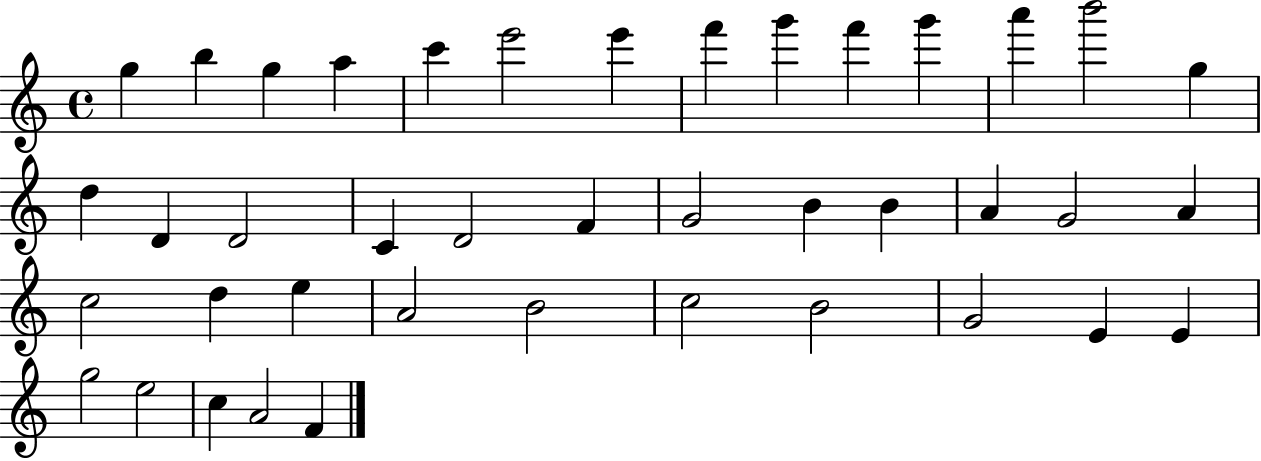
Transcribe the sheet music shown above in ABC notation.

X:1
T:
M:C
L:1/8
K:C
g2 b2 g2 a2 | c'2 e'4 e'2 | f'2 g'2 f'2 g'2 | a'2 b'4 g2 |
d2 D2 D4 | C2 D4 F2 | G4 B2 B2 | A2 G4 A2 |
c4 d2 e2 | A4 B4 | c4 B4 | G4 E2 E2 |
g4 e4 | c2 A4 F2 |]